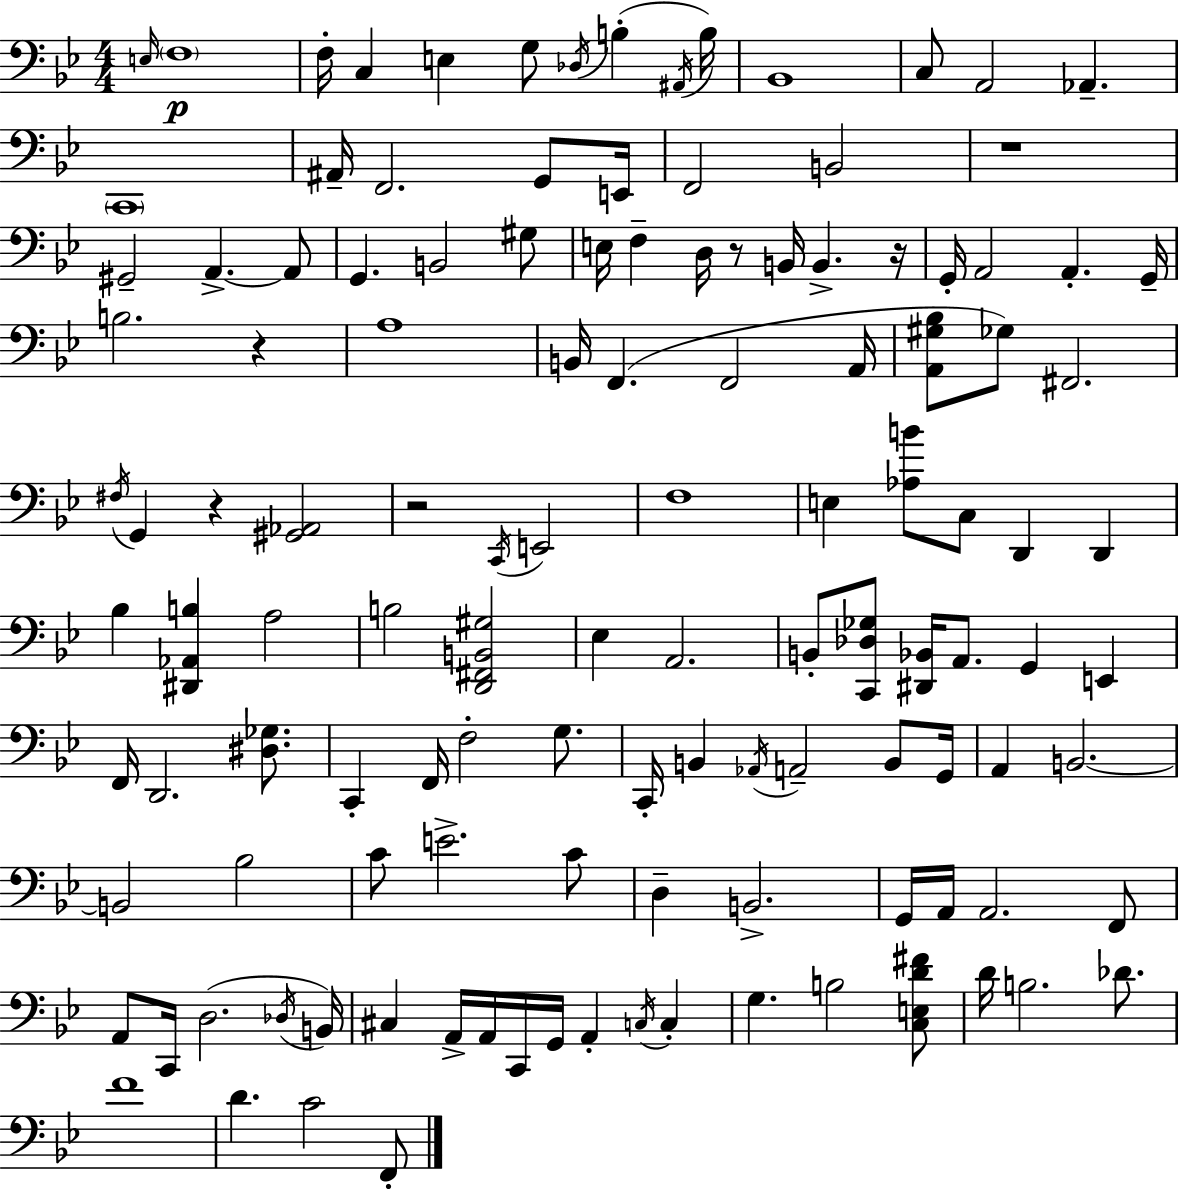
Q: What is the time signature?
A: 4/4